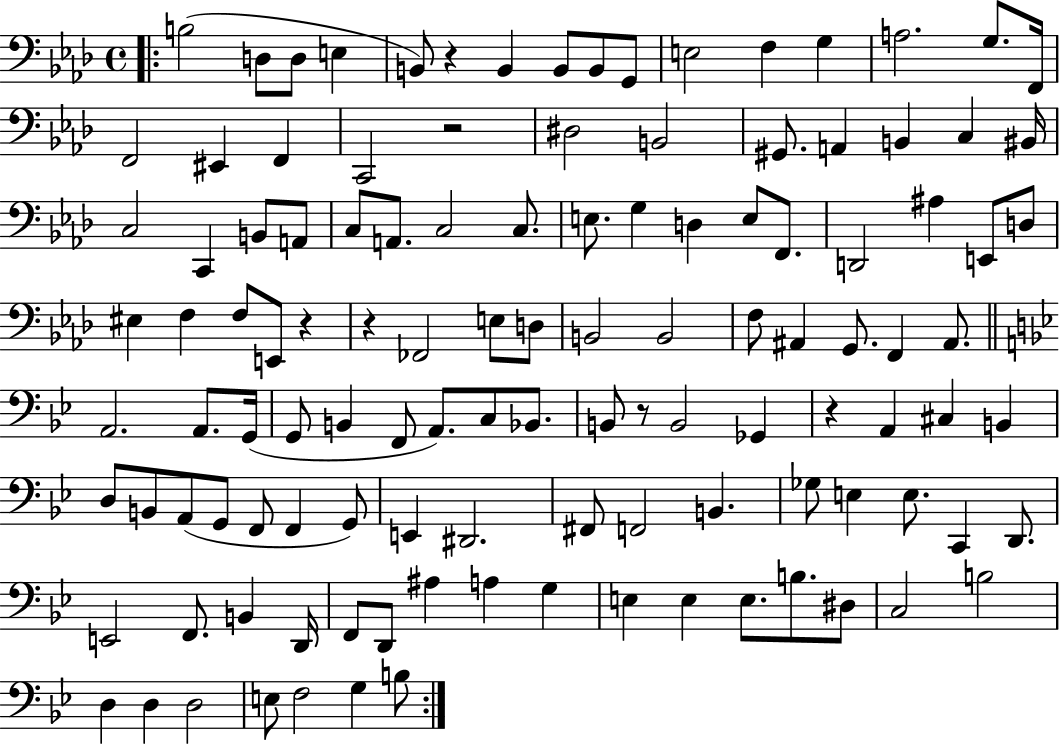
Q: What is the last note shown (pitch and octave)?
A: B3